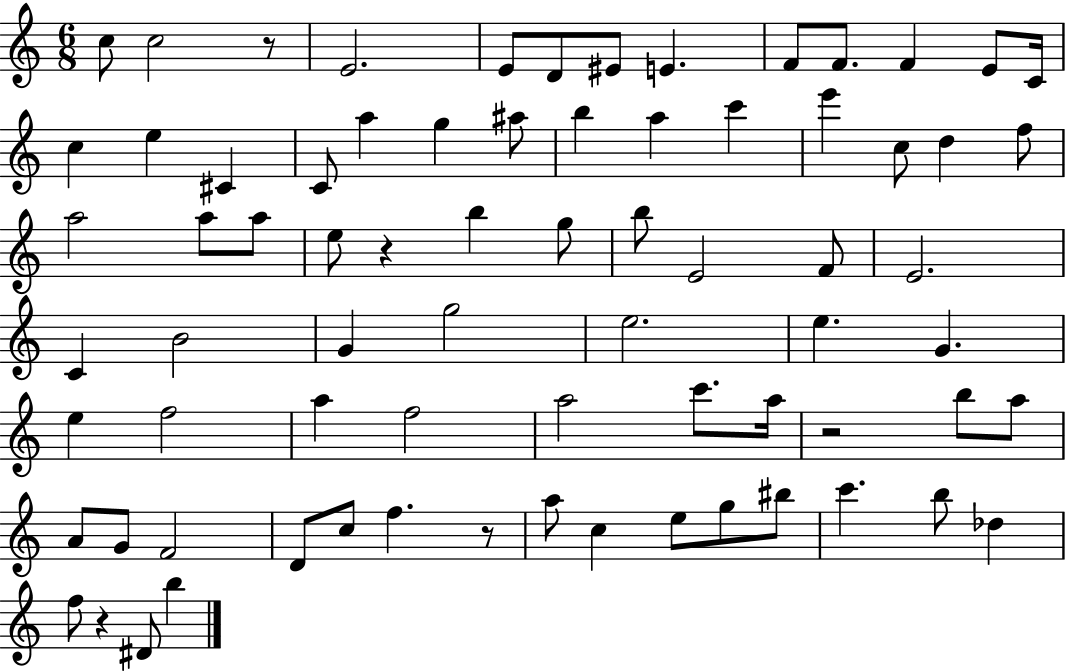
X:1
T:
M:6/8
L:1/8
K:C
c c4 z | E6 | E D ^E =E3 | F F3/2 F2 E C/2 |
c2 e2 ^C2 | C a2 g2 ^a | b2 a2 c'2 | e'2 c d2 f |
a4 a a | e z2 b2 g | b E4 F | E6 |
C2 B4 | G2 g4 | e6 | e3 G3 |
e2 f4 | a2 f4 | a4 c'3/2 a/2 | z4 b a |
A G F4 | D c f3 z | a c2 e g ^b | c'3 b _d2 |
f z2 ^D b2 |]